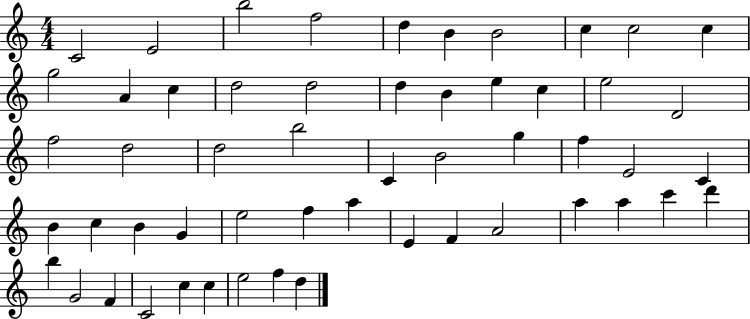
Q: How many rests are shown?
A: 0